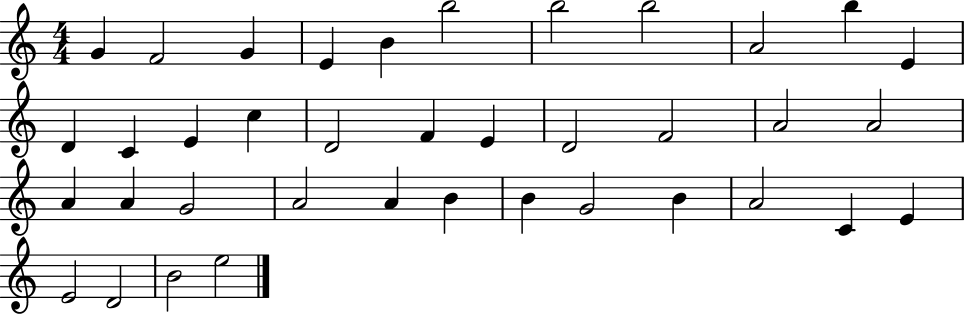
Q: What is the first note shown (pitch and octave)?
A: G4